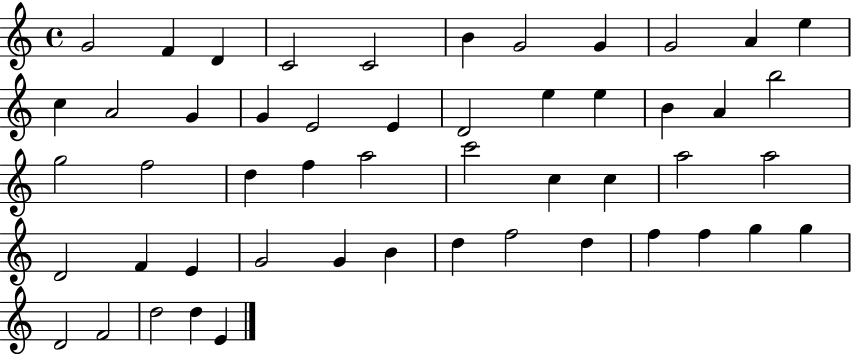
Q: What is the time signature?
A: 4/4